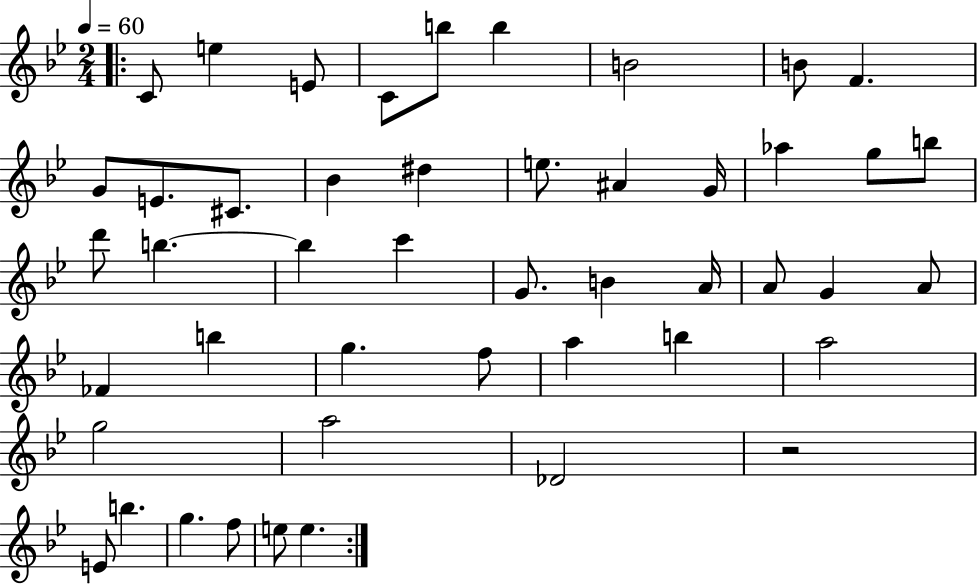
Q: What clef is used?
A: treble